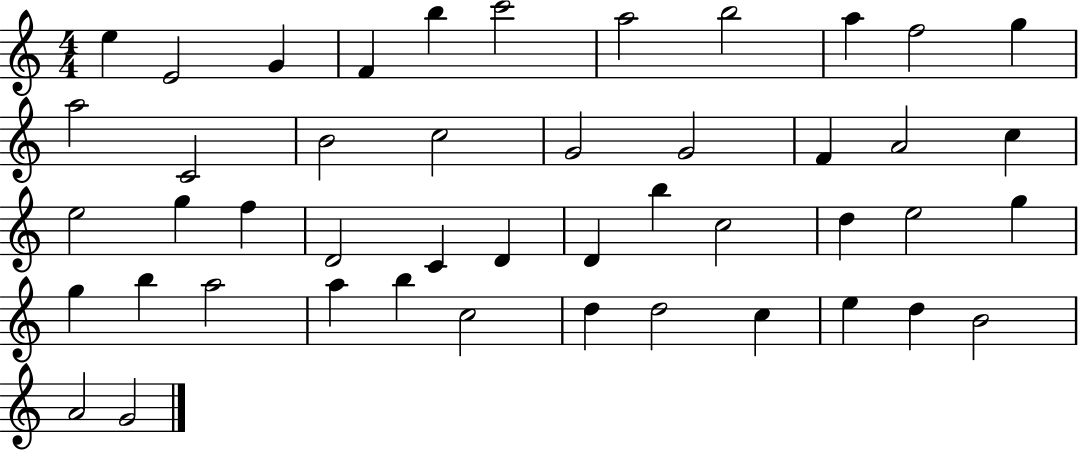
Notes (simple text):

E5/q E4/h G4/q F4/q B5/q C6/h A5/h B5/h A5/q F5/h G5/q A5/h C4/h B4/h C5/h G4/h G4/h F4/q A4/h C5/q E5/h G5/q F5/q D4/h C4/q D4/q D4/q B5/q C5/h D5/q E5/h G5/q G5/q B5/q A5/h A5/q B5/q C5/h D5/q D5/h C5/q E5/q D5/q B4/h A4/h G4/h